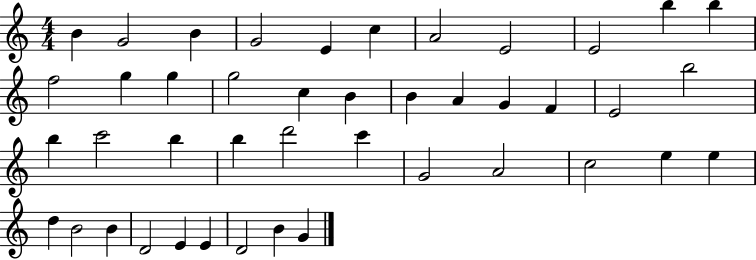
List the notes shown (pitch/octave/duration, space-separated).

B4/q G4/h B4/q G4/h E4/q C5/q A4/h E4/h E4/h B5/q B5/q F5/h G5/q G5/q G5/h C5/q B4/q B4/q A4/q G4/q F4/q E4/h B5/h B5/q C6/h B5/q B5/q D6/h C6/q G4/h A4/h C5/h E5/q E5/q D5/q B4/h B4/q D4/h E4/q E4/q D4/h B4/q G4/q